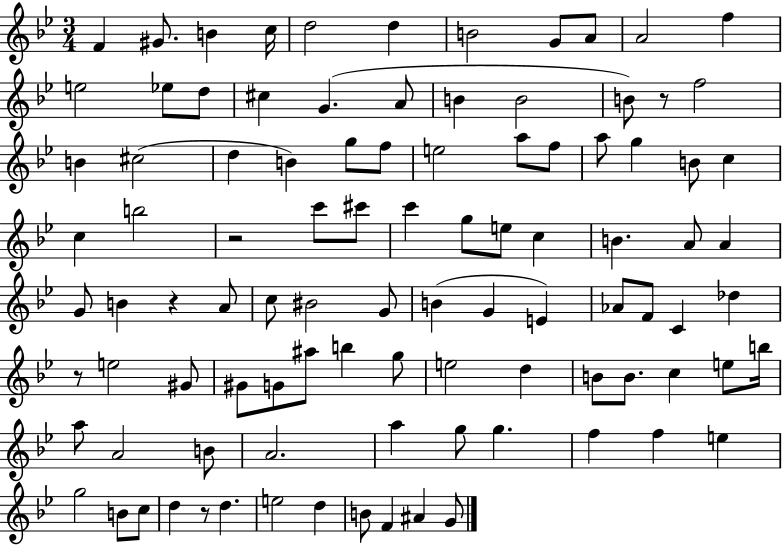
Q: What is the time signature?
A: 3/4